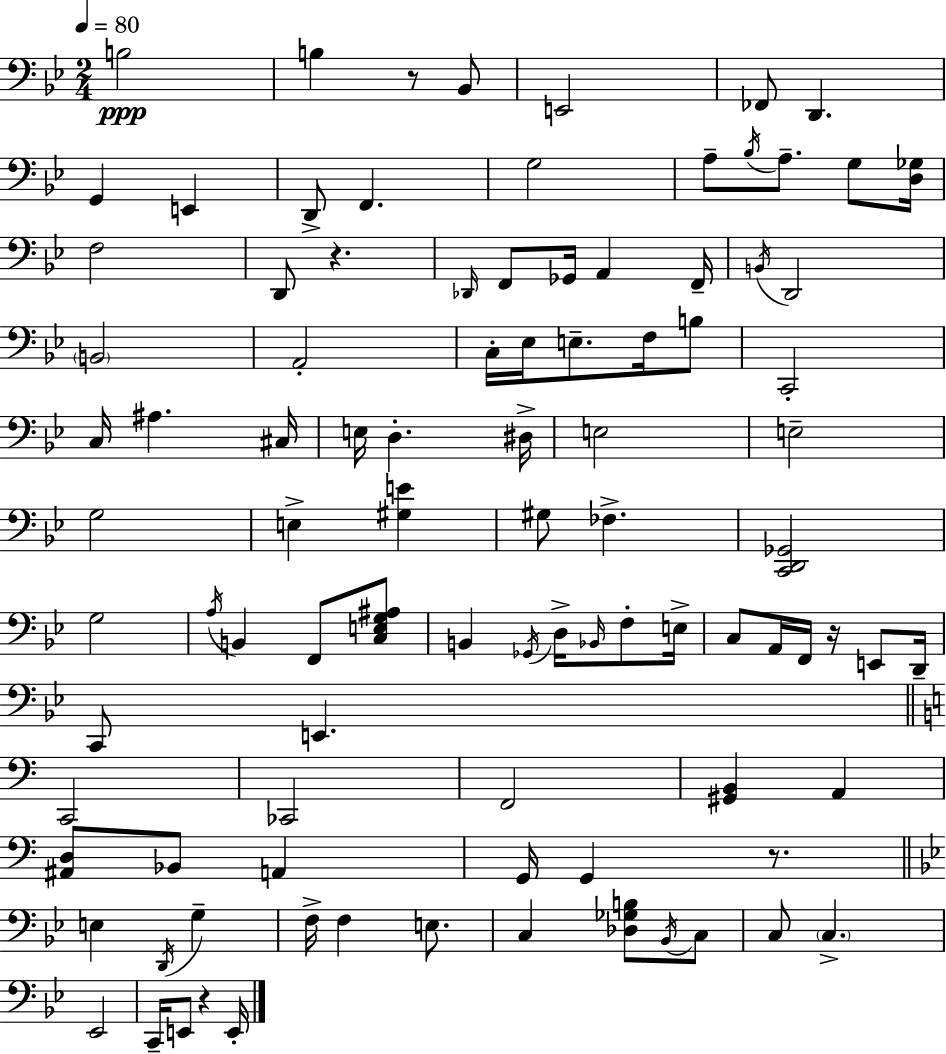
{
  \clef bass
  \numericTimeSignature
  \time 2/4
  \key bes \major
  \tempo 4 = 80
  b2\ppp | b4 r8 bes,8 | e,2 | fes,8 d,4. | \break g,4 e,4 | d,8-> f,4. | g2 | a8-- \acciaccatura { bes16 } a8.-- g8 <d ges>16 | \break f2 | d,8 r4. | \grace { des,16 } f,8 ges,16 a,4 f,16-- | \acciaccatura { b,16 } d,2 | \break \parenthesize b,2 | a,2-. | c16-. ees16 e8.-- f16 b8 | c,2-. | \break c16 ais4. cis16 | e16 d4.-. dis16-> | e2 | e2-- | \break g2 | e4-> <gis e'>4 | gis8 fes4.-> | <c, d, ges,>2 | \break g2 | \acciaccatura { a16 } b,4 f,8 <c e g ais>8 | b,4 \acciaccatura { ges,16 } d16-> \grace { bes,16 } f8-. e16-> | c8 a,16 f,16 r16 e,8 d,16-- | \break c,8 e,4. | \bar "||" \break \key a \minor c,2 | ces,2 | f,2 | <gis, b,>4 a,4 | \break <ais, d>8 bes,8 a,4 | g,16 g,4 r8. | \bar "||" \break \key bes \major e4 \acciaccatura { d,16 } g4-- | f16-> f4 e8. | c4 <des ges b>8 \acciaccatura { bes,16 } c8 | c8 \parenthesize c4.-> | \break ees,2 | c,16-- e,8 r4 e,16-. | \bar "|."
}